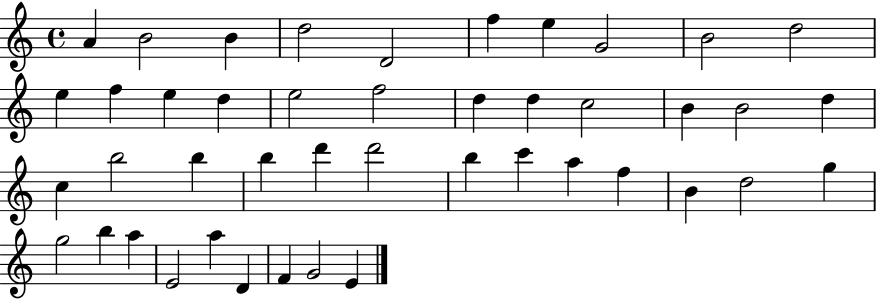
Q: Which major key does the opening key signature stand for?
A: C major